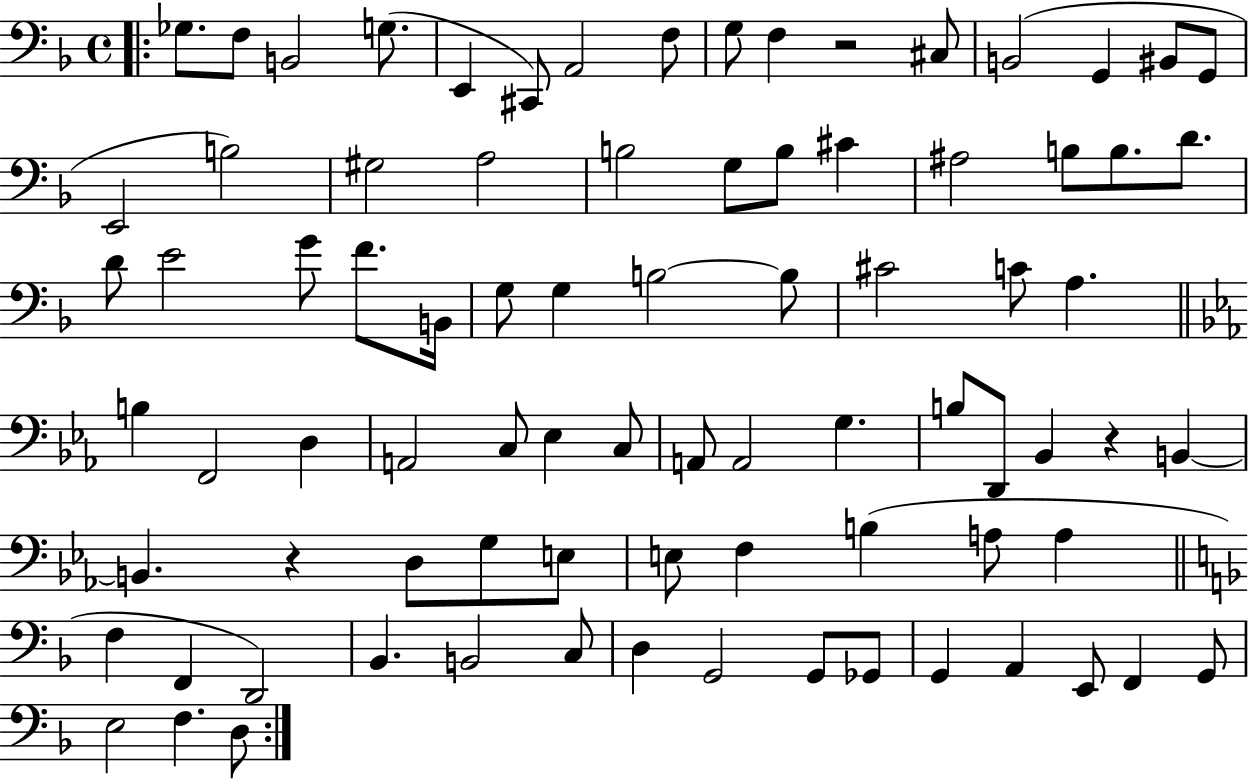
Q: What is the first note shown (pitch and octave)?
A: Gb3